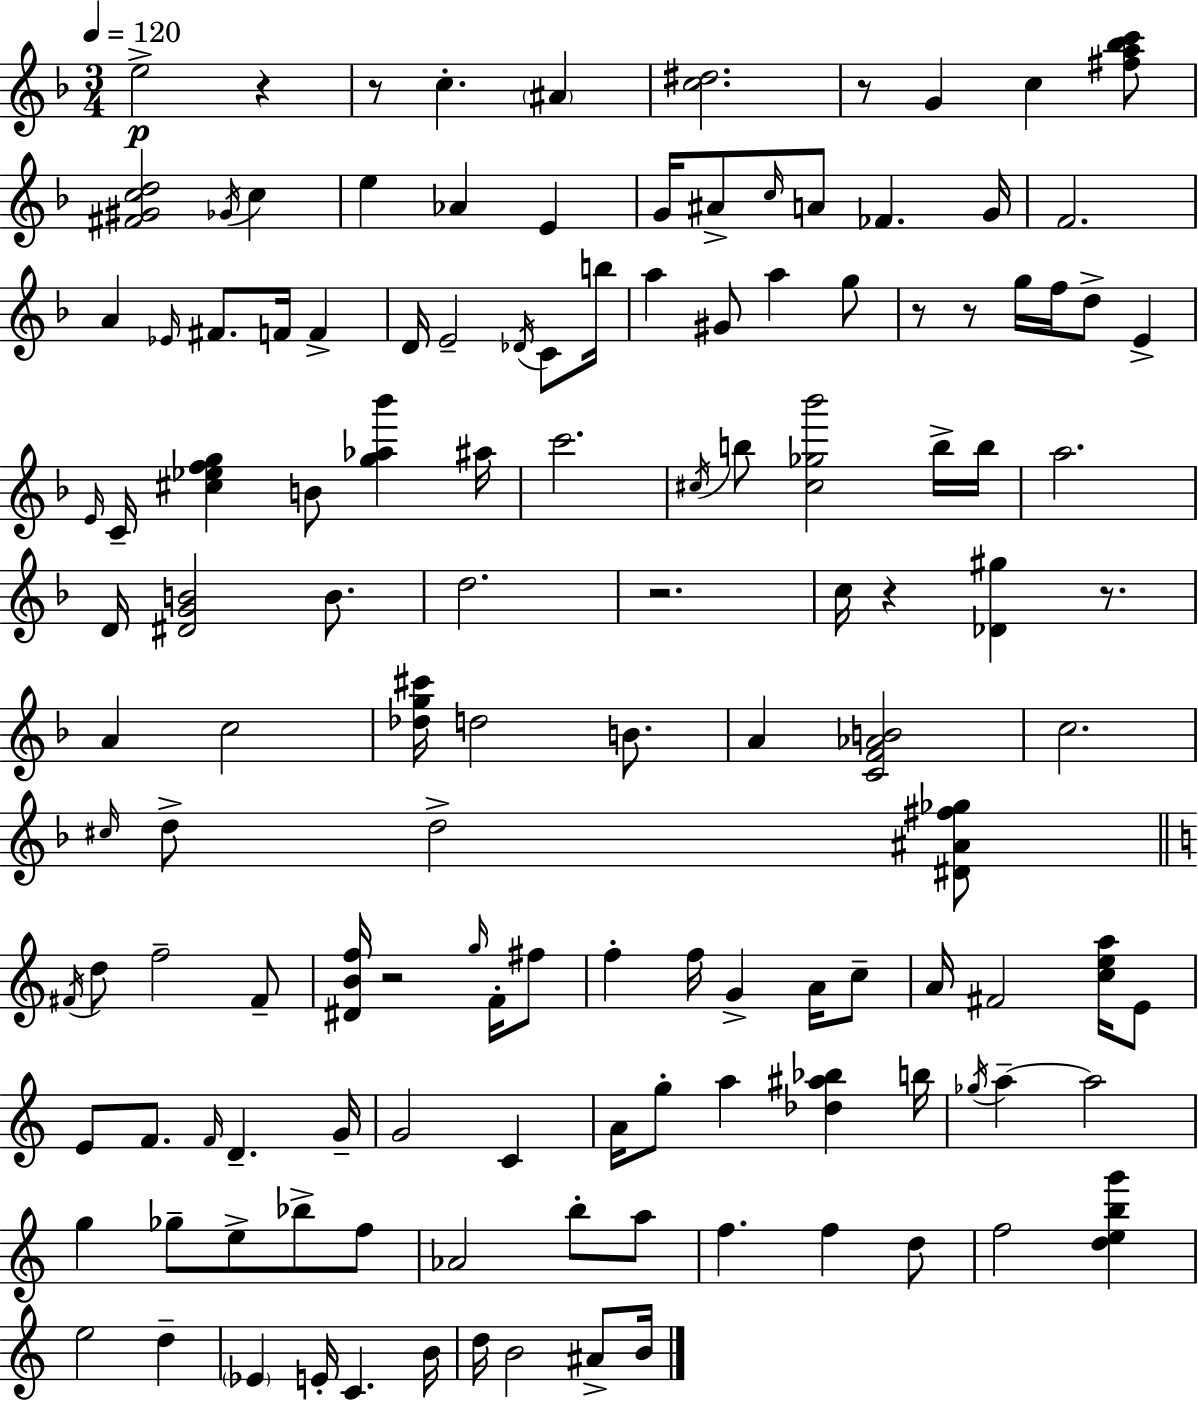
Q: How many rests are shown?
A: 9